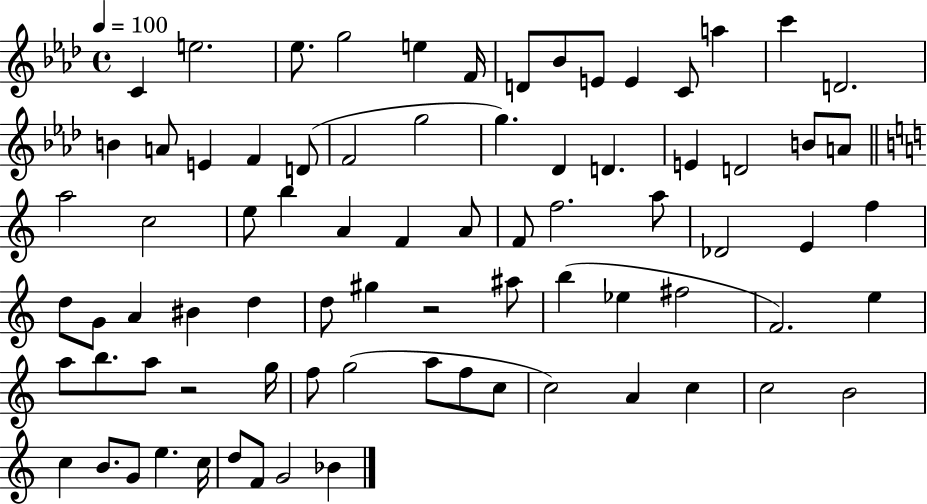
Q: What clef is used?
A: treble